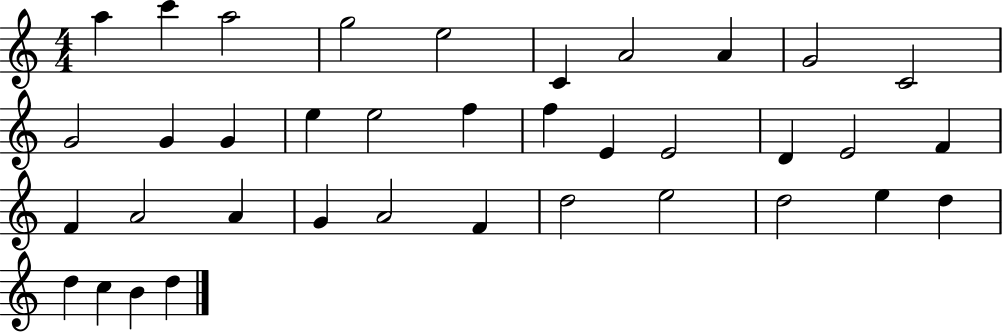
A5/q C6/q A5/h G5/h E5/h C4/q A4/h A4/q G4/h C4/h G4/h G4/q G4/q E5/q E5/h F5/q F5/q E4/q E4/h D4/q E4/h F4/q F4/q A4/h A4/q G4/q A4/h F4/q D5/h E5/h D5/h E5/q D5/q D5/q C5/q B4/q D5/q